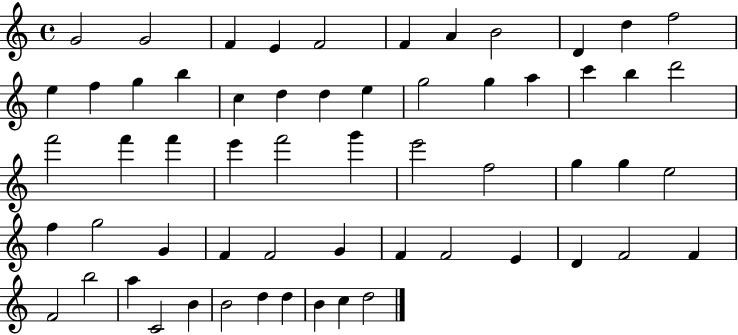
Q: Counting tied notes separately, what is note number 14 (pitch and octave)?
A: G5